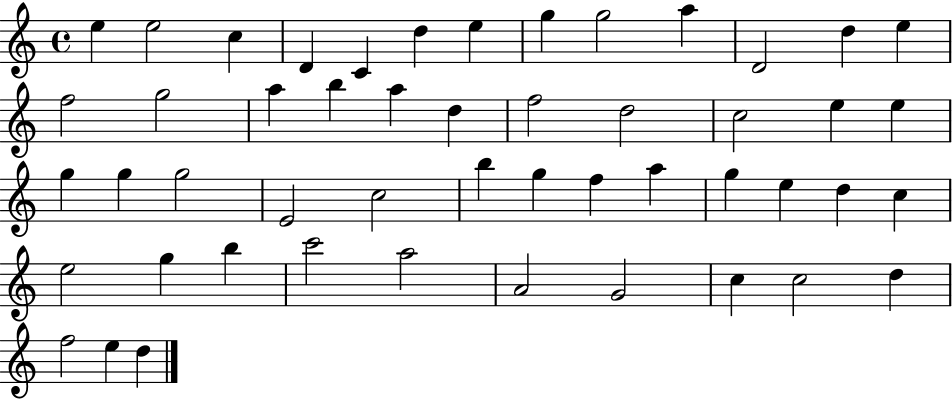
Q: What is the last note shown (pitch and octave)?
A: D5